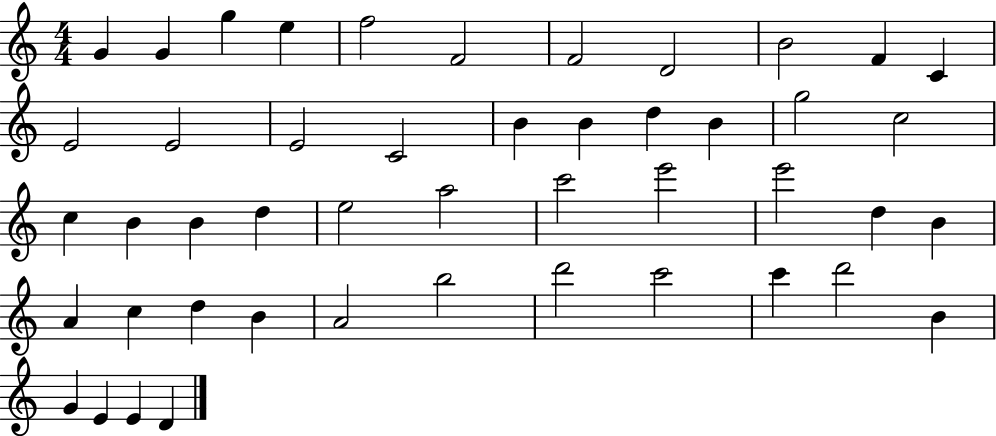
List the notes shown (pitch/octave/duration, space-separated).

G4/q G4/q G5/q E5/q F5/h F4/h F4/h D4/h B4/h F4/q C4/q E4/h E4/h E4/h C4/h B4/q B4/q D5/q B4/q G5/h C5/h C5/q B4/q B4/q D5/q E5/h A5/h C6/h E6/h E6/h D5/q B4/q A4/q C5/q D5/q B4/q A4/h B5/h D6/h C6/h C6/q D6/h B4/q G4/q E4/q E4/q D4/q